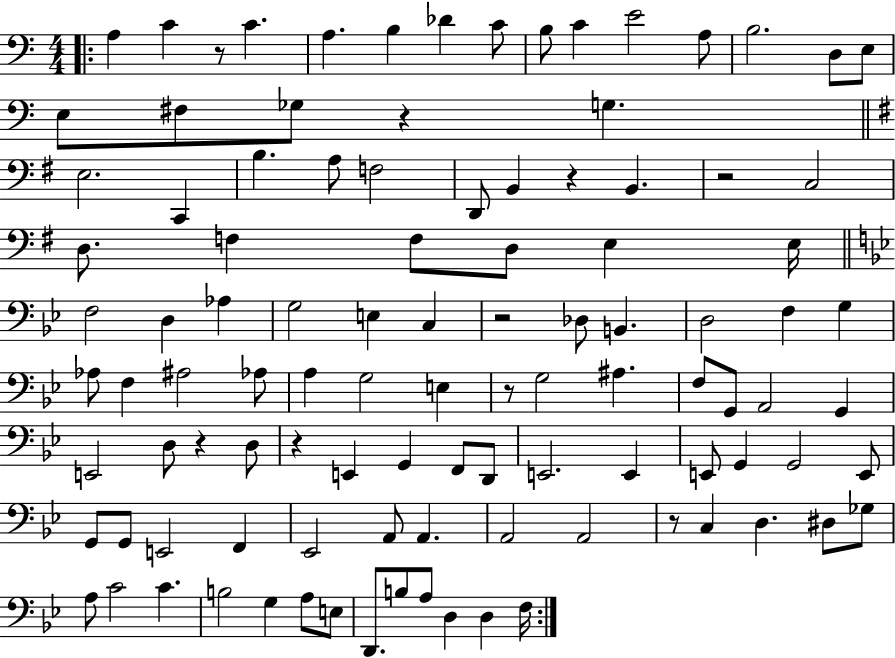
{
  \clef bass
  \numericTimeSignature
  \time 4/4
  \key c \major
  \repeat volta 2 { \bar ".|:" a4 c'4 r8 c'4. | a4. b4 des'4 c'8 | b8 c'4 e'2 a8 | b2. d8 e8 | \break e8 fis8 ges8 r4 g4. | \bar "||" \break \key g \major e2. c,4 | b4. a8 f2 | d,8 b,4 r4 b,4. | r2 c2 | \break d8. f4 f8 d8 e4 e16 | \bar "||" \break \key bes \major f2 d4 aes4 | g2 e4 c4 | r2 des8 b,4. | d2 f4 g4 | \break aes8 f4 ais2 aes8 | a4 g2 e4 | r8 g2 ais4. | f8 g,8 a,2 g,4 | \break e,2 d8 r4 d8 | r4 e,4 g,4 f,8 d,8 | e,2. e,4 | e,8 g,4 g,2 e,8 | \break g,8 g,8 e,2 f,4 | ees,2 a,8 a,4. | a,2 a,2 | r8 c4 d4. dis8 ges8 | \break a8 c'2 c'4. | b2 g4 a8 e8 | d,8. b8 a8 d4 d4 f16 | }
}